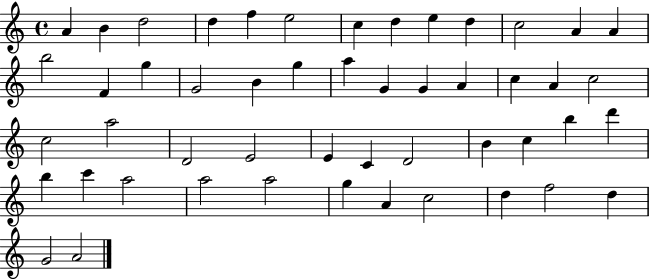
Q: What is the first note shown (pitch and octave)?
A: A4